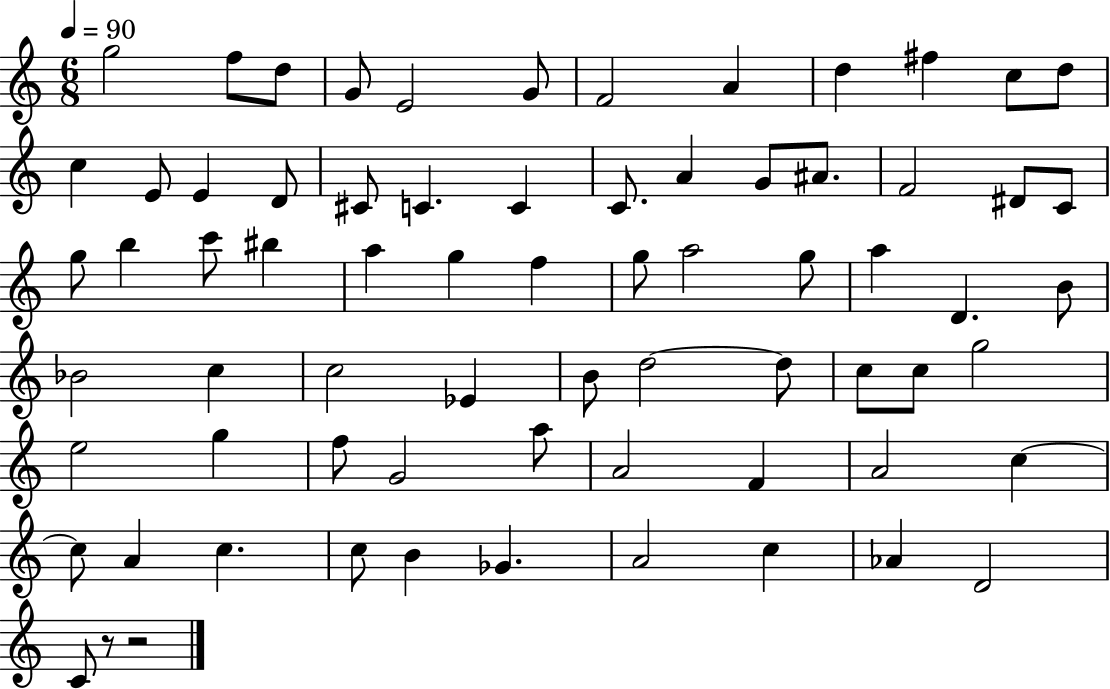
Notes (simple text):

G5/h F5/e D5/e G4/e E4/h G4/e F4/h A4/q D5/q F#5/q C5/e D5/e C5/q E4/e E4/q D4/e C#4/e C4/q. C4/q C4/e. A4/q G4/e A#4/e. F4/h D#4/e C4/e G5/e B5/q C6/e B#5/q A5/q G5/q F5/q G5/e A5/h G5/e A5/q D4/q. B4/e Bb4/h C5/q C5/h Eb4/q B4/e D5/h D5/e C5/e C5/e G5/h E5/h G5/q F5/e G4/h A5/e A4/h F4/q A4/h C5/q C5/e A4/q C5/q. C5/e B4/q Gb4/q. A4/h C5/q Ab4/q D4/h C4/e R/e R/h